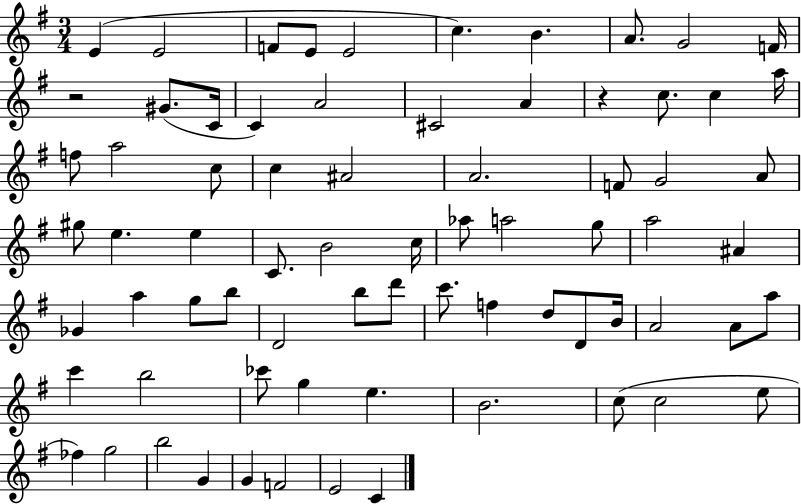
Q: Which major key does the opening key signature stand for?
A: G major